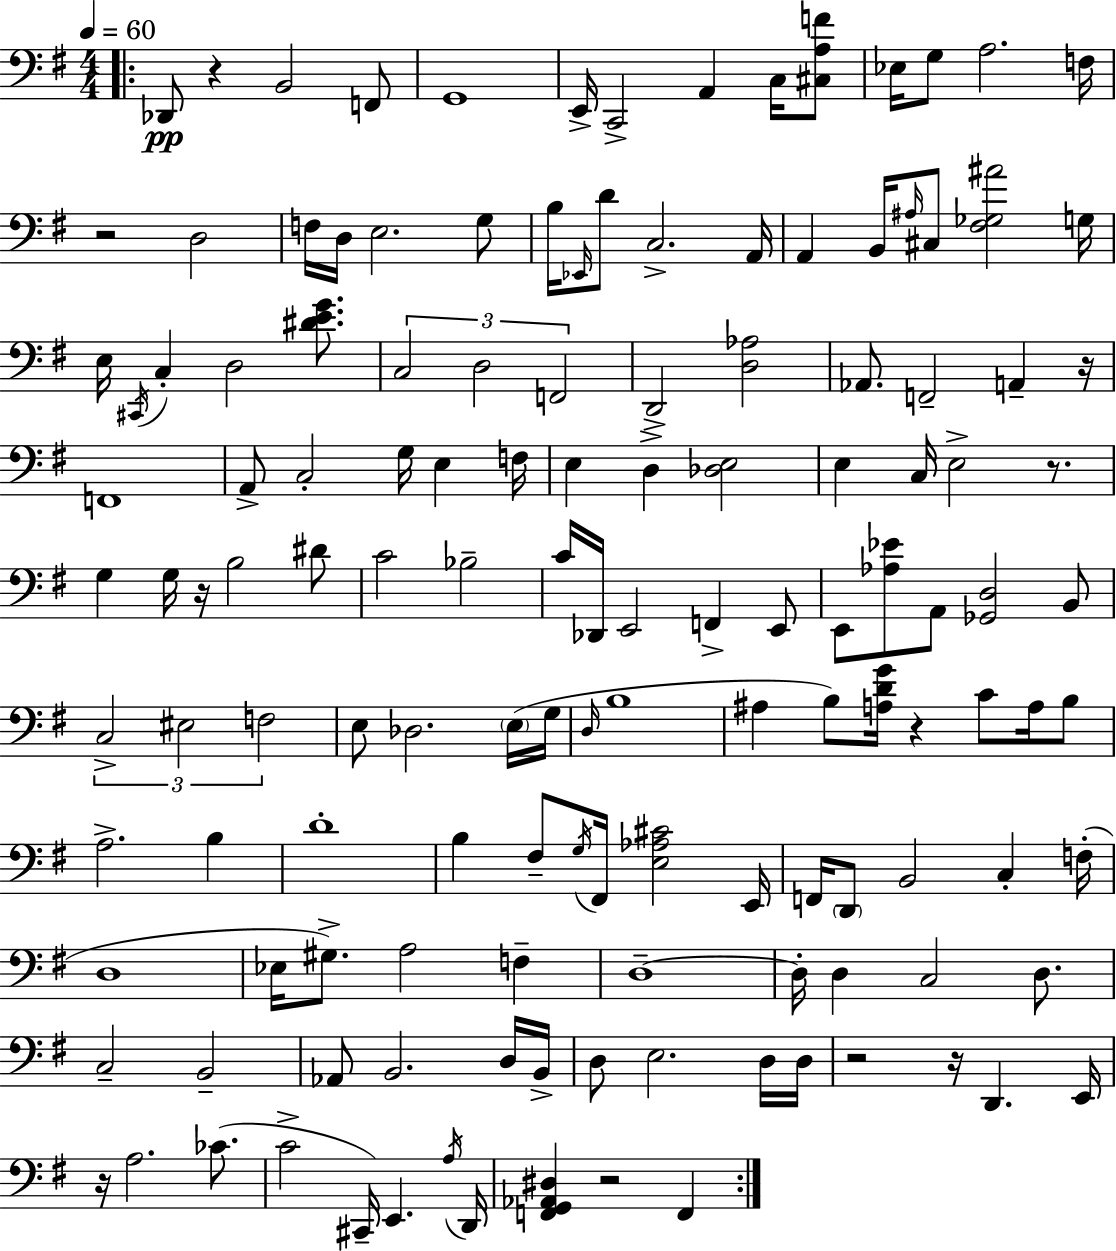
Db2/e R/q B2/h F2/e G2/w E2/s C2/h A2/q C3/s [C#3,A3,F4]/e Eb3/s G3/e A3/h. F3/s R/h D3/h F3/s D3/s E3/h. G3/e B3/s {Eb2/s} D4/e C3/h. A2/s A2/q B2/s {A#3/s} C#3/e [F#3,Gb3,A#4]/h G3/s E3/s {C#2/s} C3/q D3/h [D#4,E4,G4]/e. 3(C3/h D3/h F2/h) D2/h [D3,Ab3]/h Ab2/e. F2/h A2/q R/s F2/w A2/e C3/h G3/s E3/q F3/s E3/q D3/q [Db3,E3]/h E3/q C3/s E3/h R/e. G3/q G3/s R/s B3/h D#4/e C4/h Bb3/h C4/s Db2/s E2/h F2/q E2/e E2/e [Ab3,Eb4]/e A2/e [Gb2,D3]/h B2/e 3(C3/h E#3/h F3/h) E3/e Db3/h. E3/s G3/s {D3/s} B3/w A#3/q B3/e [A3,D4,G4]/s R/q C4/e A3/s B3/e A3/h. B3/q D4/w B3/q F#3/e {G3/s} F#2/s [E3,Ab3,C#4]/h E2/s F2/s D2/e B2/h C3/q F3/s D3/w Eb3/s G#3/e. A3/h F3/q D3/w D3/s D3/q C3/h D3/e. C3/h B2/h Ab2/e B2/h. D3/s B2/s D3/e E3/h. D3/s D3/s R/h R/s D2/q. E2/s R/s A3/h. Cb4/e. C4/h C#2/s E2/q. {A3/s} D2/s [F2,G2,Ab2,D#3]/q R/h F2/q